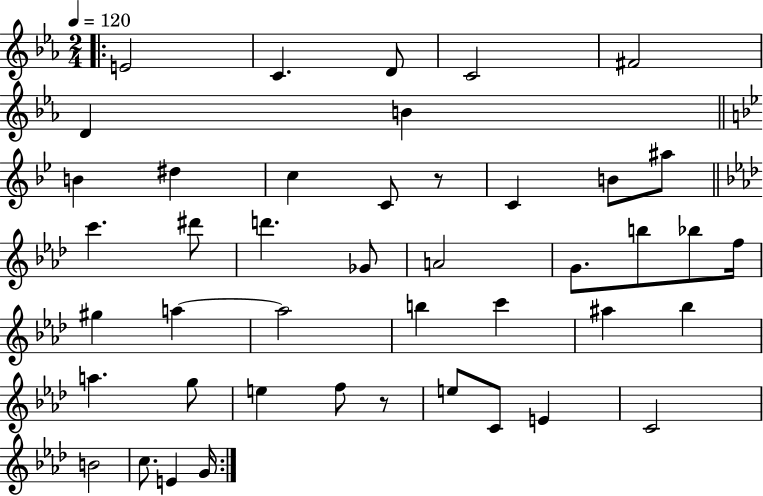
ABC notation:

X:1
T:
M:2/4
L:1/8
Q:1/4=120
K:Eb
|: =E4 | C3 D | C4 | ^F4 |
D2 =B2 ||
K:Bb
=B2 ^d2 | c2 C z | C2 =B ^a ||
K:Fm
c'3 ^d' | =d'3 _G | =A4 | G3/2 =b _b f/2 |
^g2 =a2- | =a4 | =b2 c'2 | ^a2 b2 |
=a3 g | =e2 f z | =e C =E2 | C4 |
=B4 | c3/2 =E2 G/2 :|